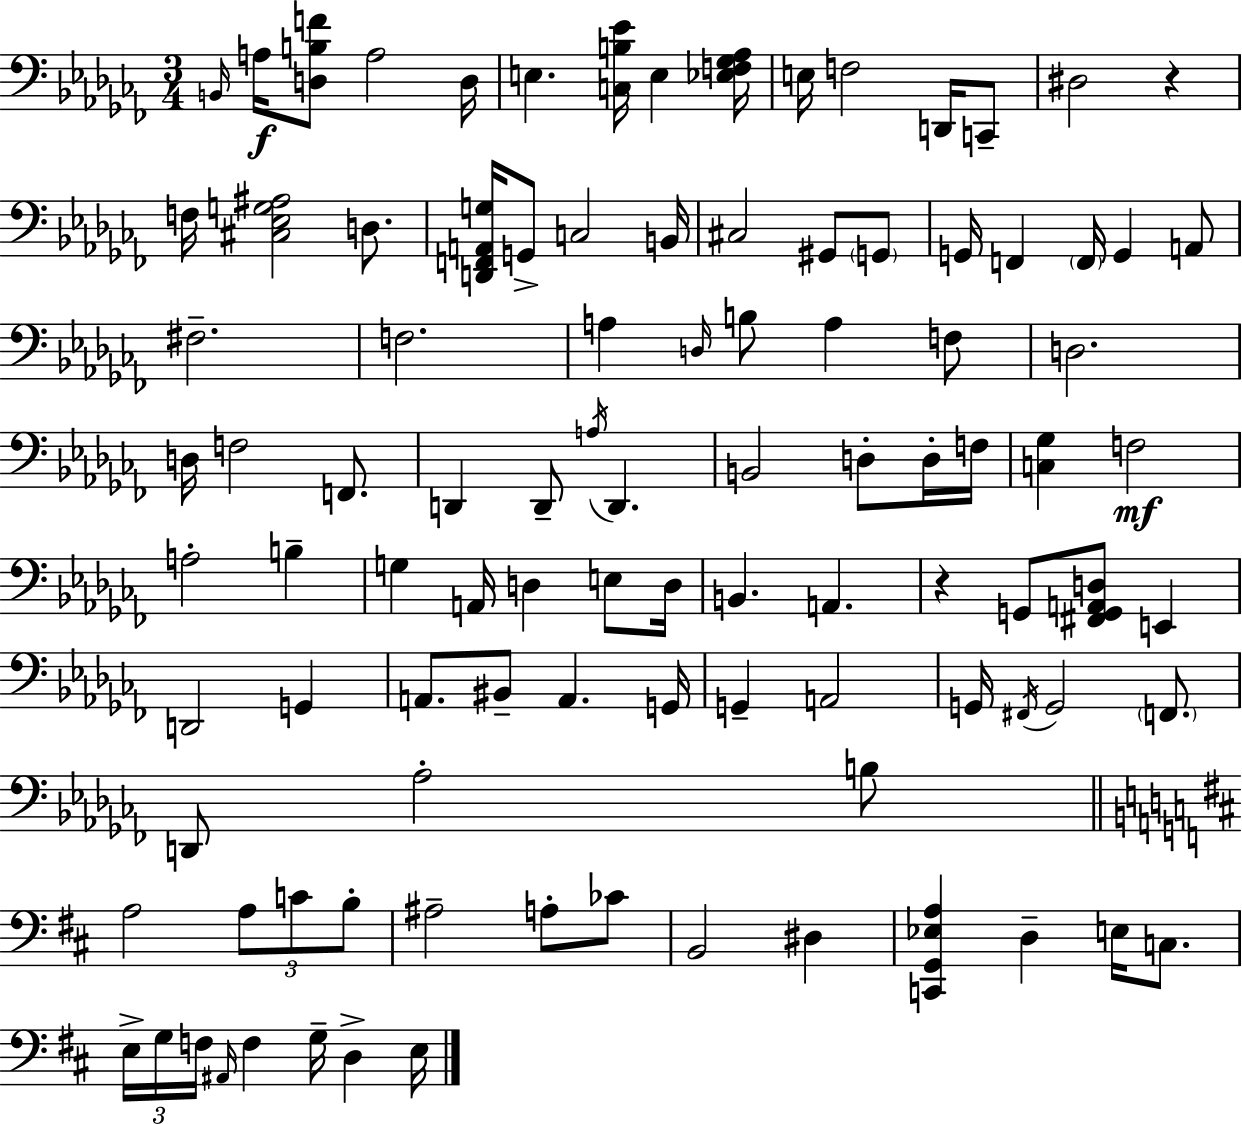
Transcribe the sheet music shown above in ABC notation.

X:1
T:
M:3/4
L:1/8
K:Abm clef=bass
{=B,,/2} !f!=A,/2 [=D,=B,=F] =A,4 =D,/2 | =E,3 [=C,=B,_E]/2 =E,2 [_E,=F,G,A,]/2 | =E,/2 =F,4 =D,,/2 !tenuto!=C,, | ^D,4 z2 |
=F,/2 [^C,E,=G,^A,]4 =D,3/2 | [=D,,=F,,=A,,=G,]/2 !accent!=G,, =C,4 =B,,/2 | ^C,4 ^G,, =G,, | =G,,/2 =F,,2 =F,,/2 =G,,2 =A,, |
!tenuto!^F,6 | =F,6 | =A,2 {=D,/2} =B, =A,2 =F, | =D,6 |
=D,/2 =F,4 =F,,3/2 | =D,,2 !tenuto!=D,, {/=A,/2} =D,,3 | =B,,4 .=D, .=D,/2 =F,/2 | [=C,G,]2 !mf!=F,4 |
.=A,4 !tenuto!=B,2 | =G,2 =A,,/2 =D,2 =E, =D,/2 | =B,,3 =A,,3 | z2 =G,, [^F,,=G,,=A,,=D,] =E,,2 |
=D,,4 =G,,2 | =A,,3/2 !tenuto!^B,, =A,,3 =G,,/2 | !tenuto!=G,,2 =A,,4 | =G,,/2 {/^F,,/2} =G,,4 =F,,3/2 |
=D,, .A,4 =B, ||
K:Bm clef=bass
A,4 (3A, =C .B, | !tenuto!^A,4 .=A, _C | B,,4 ^D,2 | [=C,,G,,_E,A,]2 !tenuto!D,2 =E,/2 =C,3/2 |
(3!accent!E,/2 G,/2 =F,/2 {^A,,/2} =F,2 !tenuto!G,/2 !accent!D,2 E,/2 |]